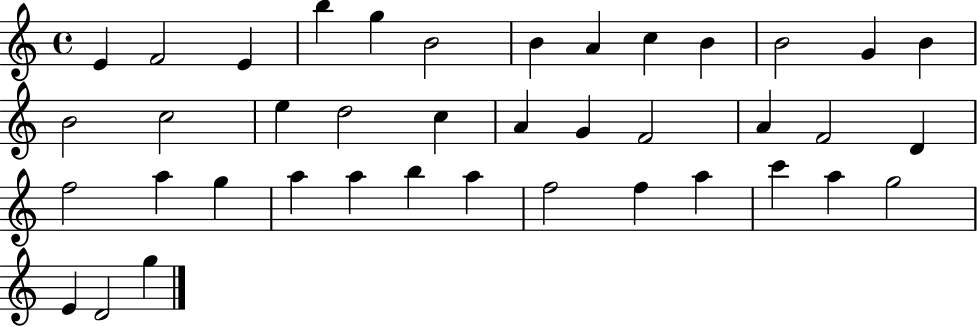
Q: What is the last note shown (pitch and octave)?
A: G5